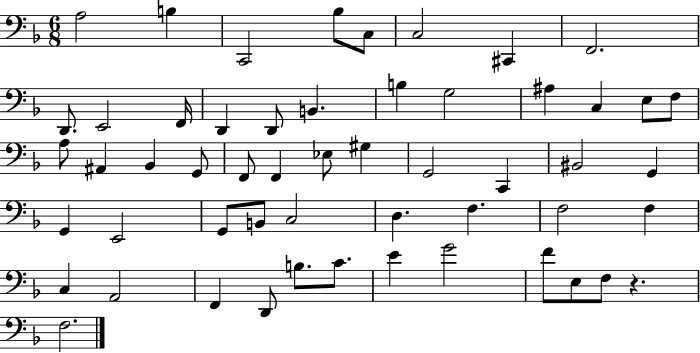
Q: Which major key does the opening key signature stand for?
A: F major